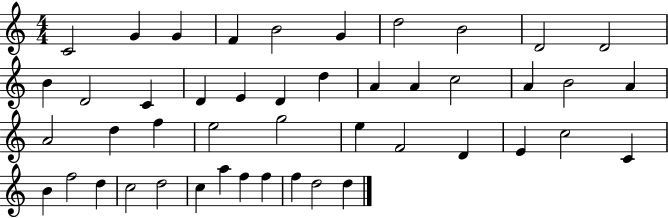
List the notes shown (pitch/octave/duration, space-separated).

C4/h G4/q G4/q F4/q B4/h G4/q D5/h B4/h D4/h D4/h B4/q D4/h C4/q D4/q E4/q D4/q D5/q A4/q A4/q C5/h A4/q B4/h A4/q A4/h D5/q F5/q E5/h G5/h E5/q F4/h D4/q E4/q C5/h C4/q B4/q F5/h D5/q C5/h D5/h C5/q A5/q F5/q F5/q F5/q D5/h D5/q